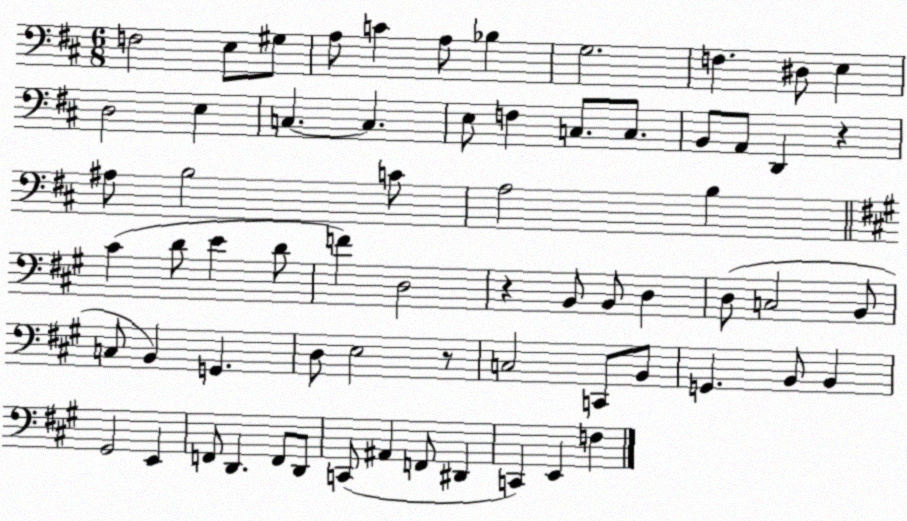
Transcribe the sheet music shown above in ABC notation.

X:1
T:
M:6/8
L:1/8
K:D clef=bass
=F,4 E, ^G, | A, =C2 A, _B,2 | G,6 | =F,3 ^D, E,2 |
D,4 E,2 | =C,3- =C,3 | E, =F,2 =C,3/2 =C,3/2 | B,, A,, D,,2 z2 |
^A, B,4 =C | A,4 B,2 ||
K:A clef=bass
(C2 D E2 D | =F2) D,4 | z2 B,, B,, D,2 | (D, =C,4 B,, |
=C, B,,2) =G,,3 | D, E,4 z | =C,4 =C,, B,, | =G,,3 B,, B,,2 |
G,,4 E,,2 | =F,, D,,3 =F,, D,, | (=C,, ^A,,2 =F,, ^D,,2 | =C,,2) E,,2 =F,2 |]